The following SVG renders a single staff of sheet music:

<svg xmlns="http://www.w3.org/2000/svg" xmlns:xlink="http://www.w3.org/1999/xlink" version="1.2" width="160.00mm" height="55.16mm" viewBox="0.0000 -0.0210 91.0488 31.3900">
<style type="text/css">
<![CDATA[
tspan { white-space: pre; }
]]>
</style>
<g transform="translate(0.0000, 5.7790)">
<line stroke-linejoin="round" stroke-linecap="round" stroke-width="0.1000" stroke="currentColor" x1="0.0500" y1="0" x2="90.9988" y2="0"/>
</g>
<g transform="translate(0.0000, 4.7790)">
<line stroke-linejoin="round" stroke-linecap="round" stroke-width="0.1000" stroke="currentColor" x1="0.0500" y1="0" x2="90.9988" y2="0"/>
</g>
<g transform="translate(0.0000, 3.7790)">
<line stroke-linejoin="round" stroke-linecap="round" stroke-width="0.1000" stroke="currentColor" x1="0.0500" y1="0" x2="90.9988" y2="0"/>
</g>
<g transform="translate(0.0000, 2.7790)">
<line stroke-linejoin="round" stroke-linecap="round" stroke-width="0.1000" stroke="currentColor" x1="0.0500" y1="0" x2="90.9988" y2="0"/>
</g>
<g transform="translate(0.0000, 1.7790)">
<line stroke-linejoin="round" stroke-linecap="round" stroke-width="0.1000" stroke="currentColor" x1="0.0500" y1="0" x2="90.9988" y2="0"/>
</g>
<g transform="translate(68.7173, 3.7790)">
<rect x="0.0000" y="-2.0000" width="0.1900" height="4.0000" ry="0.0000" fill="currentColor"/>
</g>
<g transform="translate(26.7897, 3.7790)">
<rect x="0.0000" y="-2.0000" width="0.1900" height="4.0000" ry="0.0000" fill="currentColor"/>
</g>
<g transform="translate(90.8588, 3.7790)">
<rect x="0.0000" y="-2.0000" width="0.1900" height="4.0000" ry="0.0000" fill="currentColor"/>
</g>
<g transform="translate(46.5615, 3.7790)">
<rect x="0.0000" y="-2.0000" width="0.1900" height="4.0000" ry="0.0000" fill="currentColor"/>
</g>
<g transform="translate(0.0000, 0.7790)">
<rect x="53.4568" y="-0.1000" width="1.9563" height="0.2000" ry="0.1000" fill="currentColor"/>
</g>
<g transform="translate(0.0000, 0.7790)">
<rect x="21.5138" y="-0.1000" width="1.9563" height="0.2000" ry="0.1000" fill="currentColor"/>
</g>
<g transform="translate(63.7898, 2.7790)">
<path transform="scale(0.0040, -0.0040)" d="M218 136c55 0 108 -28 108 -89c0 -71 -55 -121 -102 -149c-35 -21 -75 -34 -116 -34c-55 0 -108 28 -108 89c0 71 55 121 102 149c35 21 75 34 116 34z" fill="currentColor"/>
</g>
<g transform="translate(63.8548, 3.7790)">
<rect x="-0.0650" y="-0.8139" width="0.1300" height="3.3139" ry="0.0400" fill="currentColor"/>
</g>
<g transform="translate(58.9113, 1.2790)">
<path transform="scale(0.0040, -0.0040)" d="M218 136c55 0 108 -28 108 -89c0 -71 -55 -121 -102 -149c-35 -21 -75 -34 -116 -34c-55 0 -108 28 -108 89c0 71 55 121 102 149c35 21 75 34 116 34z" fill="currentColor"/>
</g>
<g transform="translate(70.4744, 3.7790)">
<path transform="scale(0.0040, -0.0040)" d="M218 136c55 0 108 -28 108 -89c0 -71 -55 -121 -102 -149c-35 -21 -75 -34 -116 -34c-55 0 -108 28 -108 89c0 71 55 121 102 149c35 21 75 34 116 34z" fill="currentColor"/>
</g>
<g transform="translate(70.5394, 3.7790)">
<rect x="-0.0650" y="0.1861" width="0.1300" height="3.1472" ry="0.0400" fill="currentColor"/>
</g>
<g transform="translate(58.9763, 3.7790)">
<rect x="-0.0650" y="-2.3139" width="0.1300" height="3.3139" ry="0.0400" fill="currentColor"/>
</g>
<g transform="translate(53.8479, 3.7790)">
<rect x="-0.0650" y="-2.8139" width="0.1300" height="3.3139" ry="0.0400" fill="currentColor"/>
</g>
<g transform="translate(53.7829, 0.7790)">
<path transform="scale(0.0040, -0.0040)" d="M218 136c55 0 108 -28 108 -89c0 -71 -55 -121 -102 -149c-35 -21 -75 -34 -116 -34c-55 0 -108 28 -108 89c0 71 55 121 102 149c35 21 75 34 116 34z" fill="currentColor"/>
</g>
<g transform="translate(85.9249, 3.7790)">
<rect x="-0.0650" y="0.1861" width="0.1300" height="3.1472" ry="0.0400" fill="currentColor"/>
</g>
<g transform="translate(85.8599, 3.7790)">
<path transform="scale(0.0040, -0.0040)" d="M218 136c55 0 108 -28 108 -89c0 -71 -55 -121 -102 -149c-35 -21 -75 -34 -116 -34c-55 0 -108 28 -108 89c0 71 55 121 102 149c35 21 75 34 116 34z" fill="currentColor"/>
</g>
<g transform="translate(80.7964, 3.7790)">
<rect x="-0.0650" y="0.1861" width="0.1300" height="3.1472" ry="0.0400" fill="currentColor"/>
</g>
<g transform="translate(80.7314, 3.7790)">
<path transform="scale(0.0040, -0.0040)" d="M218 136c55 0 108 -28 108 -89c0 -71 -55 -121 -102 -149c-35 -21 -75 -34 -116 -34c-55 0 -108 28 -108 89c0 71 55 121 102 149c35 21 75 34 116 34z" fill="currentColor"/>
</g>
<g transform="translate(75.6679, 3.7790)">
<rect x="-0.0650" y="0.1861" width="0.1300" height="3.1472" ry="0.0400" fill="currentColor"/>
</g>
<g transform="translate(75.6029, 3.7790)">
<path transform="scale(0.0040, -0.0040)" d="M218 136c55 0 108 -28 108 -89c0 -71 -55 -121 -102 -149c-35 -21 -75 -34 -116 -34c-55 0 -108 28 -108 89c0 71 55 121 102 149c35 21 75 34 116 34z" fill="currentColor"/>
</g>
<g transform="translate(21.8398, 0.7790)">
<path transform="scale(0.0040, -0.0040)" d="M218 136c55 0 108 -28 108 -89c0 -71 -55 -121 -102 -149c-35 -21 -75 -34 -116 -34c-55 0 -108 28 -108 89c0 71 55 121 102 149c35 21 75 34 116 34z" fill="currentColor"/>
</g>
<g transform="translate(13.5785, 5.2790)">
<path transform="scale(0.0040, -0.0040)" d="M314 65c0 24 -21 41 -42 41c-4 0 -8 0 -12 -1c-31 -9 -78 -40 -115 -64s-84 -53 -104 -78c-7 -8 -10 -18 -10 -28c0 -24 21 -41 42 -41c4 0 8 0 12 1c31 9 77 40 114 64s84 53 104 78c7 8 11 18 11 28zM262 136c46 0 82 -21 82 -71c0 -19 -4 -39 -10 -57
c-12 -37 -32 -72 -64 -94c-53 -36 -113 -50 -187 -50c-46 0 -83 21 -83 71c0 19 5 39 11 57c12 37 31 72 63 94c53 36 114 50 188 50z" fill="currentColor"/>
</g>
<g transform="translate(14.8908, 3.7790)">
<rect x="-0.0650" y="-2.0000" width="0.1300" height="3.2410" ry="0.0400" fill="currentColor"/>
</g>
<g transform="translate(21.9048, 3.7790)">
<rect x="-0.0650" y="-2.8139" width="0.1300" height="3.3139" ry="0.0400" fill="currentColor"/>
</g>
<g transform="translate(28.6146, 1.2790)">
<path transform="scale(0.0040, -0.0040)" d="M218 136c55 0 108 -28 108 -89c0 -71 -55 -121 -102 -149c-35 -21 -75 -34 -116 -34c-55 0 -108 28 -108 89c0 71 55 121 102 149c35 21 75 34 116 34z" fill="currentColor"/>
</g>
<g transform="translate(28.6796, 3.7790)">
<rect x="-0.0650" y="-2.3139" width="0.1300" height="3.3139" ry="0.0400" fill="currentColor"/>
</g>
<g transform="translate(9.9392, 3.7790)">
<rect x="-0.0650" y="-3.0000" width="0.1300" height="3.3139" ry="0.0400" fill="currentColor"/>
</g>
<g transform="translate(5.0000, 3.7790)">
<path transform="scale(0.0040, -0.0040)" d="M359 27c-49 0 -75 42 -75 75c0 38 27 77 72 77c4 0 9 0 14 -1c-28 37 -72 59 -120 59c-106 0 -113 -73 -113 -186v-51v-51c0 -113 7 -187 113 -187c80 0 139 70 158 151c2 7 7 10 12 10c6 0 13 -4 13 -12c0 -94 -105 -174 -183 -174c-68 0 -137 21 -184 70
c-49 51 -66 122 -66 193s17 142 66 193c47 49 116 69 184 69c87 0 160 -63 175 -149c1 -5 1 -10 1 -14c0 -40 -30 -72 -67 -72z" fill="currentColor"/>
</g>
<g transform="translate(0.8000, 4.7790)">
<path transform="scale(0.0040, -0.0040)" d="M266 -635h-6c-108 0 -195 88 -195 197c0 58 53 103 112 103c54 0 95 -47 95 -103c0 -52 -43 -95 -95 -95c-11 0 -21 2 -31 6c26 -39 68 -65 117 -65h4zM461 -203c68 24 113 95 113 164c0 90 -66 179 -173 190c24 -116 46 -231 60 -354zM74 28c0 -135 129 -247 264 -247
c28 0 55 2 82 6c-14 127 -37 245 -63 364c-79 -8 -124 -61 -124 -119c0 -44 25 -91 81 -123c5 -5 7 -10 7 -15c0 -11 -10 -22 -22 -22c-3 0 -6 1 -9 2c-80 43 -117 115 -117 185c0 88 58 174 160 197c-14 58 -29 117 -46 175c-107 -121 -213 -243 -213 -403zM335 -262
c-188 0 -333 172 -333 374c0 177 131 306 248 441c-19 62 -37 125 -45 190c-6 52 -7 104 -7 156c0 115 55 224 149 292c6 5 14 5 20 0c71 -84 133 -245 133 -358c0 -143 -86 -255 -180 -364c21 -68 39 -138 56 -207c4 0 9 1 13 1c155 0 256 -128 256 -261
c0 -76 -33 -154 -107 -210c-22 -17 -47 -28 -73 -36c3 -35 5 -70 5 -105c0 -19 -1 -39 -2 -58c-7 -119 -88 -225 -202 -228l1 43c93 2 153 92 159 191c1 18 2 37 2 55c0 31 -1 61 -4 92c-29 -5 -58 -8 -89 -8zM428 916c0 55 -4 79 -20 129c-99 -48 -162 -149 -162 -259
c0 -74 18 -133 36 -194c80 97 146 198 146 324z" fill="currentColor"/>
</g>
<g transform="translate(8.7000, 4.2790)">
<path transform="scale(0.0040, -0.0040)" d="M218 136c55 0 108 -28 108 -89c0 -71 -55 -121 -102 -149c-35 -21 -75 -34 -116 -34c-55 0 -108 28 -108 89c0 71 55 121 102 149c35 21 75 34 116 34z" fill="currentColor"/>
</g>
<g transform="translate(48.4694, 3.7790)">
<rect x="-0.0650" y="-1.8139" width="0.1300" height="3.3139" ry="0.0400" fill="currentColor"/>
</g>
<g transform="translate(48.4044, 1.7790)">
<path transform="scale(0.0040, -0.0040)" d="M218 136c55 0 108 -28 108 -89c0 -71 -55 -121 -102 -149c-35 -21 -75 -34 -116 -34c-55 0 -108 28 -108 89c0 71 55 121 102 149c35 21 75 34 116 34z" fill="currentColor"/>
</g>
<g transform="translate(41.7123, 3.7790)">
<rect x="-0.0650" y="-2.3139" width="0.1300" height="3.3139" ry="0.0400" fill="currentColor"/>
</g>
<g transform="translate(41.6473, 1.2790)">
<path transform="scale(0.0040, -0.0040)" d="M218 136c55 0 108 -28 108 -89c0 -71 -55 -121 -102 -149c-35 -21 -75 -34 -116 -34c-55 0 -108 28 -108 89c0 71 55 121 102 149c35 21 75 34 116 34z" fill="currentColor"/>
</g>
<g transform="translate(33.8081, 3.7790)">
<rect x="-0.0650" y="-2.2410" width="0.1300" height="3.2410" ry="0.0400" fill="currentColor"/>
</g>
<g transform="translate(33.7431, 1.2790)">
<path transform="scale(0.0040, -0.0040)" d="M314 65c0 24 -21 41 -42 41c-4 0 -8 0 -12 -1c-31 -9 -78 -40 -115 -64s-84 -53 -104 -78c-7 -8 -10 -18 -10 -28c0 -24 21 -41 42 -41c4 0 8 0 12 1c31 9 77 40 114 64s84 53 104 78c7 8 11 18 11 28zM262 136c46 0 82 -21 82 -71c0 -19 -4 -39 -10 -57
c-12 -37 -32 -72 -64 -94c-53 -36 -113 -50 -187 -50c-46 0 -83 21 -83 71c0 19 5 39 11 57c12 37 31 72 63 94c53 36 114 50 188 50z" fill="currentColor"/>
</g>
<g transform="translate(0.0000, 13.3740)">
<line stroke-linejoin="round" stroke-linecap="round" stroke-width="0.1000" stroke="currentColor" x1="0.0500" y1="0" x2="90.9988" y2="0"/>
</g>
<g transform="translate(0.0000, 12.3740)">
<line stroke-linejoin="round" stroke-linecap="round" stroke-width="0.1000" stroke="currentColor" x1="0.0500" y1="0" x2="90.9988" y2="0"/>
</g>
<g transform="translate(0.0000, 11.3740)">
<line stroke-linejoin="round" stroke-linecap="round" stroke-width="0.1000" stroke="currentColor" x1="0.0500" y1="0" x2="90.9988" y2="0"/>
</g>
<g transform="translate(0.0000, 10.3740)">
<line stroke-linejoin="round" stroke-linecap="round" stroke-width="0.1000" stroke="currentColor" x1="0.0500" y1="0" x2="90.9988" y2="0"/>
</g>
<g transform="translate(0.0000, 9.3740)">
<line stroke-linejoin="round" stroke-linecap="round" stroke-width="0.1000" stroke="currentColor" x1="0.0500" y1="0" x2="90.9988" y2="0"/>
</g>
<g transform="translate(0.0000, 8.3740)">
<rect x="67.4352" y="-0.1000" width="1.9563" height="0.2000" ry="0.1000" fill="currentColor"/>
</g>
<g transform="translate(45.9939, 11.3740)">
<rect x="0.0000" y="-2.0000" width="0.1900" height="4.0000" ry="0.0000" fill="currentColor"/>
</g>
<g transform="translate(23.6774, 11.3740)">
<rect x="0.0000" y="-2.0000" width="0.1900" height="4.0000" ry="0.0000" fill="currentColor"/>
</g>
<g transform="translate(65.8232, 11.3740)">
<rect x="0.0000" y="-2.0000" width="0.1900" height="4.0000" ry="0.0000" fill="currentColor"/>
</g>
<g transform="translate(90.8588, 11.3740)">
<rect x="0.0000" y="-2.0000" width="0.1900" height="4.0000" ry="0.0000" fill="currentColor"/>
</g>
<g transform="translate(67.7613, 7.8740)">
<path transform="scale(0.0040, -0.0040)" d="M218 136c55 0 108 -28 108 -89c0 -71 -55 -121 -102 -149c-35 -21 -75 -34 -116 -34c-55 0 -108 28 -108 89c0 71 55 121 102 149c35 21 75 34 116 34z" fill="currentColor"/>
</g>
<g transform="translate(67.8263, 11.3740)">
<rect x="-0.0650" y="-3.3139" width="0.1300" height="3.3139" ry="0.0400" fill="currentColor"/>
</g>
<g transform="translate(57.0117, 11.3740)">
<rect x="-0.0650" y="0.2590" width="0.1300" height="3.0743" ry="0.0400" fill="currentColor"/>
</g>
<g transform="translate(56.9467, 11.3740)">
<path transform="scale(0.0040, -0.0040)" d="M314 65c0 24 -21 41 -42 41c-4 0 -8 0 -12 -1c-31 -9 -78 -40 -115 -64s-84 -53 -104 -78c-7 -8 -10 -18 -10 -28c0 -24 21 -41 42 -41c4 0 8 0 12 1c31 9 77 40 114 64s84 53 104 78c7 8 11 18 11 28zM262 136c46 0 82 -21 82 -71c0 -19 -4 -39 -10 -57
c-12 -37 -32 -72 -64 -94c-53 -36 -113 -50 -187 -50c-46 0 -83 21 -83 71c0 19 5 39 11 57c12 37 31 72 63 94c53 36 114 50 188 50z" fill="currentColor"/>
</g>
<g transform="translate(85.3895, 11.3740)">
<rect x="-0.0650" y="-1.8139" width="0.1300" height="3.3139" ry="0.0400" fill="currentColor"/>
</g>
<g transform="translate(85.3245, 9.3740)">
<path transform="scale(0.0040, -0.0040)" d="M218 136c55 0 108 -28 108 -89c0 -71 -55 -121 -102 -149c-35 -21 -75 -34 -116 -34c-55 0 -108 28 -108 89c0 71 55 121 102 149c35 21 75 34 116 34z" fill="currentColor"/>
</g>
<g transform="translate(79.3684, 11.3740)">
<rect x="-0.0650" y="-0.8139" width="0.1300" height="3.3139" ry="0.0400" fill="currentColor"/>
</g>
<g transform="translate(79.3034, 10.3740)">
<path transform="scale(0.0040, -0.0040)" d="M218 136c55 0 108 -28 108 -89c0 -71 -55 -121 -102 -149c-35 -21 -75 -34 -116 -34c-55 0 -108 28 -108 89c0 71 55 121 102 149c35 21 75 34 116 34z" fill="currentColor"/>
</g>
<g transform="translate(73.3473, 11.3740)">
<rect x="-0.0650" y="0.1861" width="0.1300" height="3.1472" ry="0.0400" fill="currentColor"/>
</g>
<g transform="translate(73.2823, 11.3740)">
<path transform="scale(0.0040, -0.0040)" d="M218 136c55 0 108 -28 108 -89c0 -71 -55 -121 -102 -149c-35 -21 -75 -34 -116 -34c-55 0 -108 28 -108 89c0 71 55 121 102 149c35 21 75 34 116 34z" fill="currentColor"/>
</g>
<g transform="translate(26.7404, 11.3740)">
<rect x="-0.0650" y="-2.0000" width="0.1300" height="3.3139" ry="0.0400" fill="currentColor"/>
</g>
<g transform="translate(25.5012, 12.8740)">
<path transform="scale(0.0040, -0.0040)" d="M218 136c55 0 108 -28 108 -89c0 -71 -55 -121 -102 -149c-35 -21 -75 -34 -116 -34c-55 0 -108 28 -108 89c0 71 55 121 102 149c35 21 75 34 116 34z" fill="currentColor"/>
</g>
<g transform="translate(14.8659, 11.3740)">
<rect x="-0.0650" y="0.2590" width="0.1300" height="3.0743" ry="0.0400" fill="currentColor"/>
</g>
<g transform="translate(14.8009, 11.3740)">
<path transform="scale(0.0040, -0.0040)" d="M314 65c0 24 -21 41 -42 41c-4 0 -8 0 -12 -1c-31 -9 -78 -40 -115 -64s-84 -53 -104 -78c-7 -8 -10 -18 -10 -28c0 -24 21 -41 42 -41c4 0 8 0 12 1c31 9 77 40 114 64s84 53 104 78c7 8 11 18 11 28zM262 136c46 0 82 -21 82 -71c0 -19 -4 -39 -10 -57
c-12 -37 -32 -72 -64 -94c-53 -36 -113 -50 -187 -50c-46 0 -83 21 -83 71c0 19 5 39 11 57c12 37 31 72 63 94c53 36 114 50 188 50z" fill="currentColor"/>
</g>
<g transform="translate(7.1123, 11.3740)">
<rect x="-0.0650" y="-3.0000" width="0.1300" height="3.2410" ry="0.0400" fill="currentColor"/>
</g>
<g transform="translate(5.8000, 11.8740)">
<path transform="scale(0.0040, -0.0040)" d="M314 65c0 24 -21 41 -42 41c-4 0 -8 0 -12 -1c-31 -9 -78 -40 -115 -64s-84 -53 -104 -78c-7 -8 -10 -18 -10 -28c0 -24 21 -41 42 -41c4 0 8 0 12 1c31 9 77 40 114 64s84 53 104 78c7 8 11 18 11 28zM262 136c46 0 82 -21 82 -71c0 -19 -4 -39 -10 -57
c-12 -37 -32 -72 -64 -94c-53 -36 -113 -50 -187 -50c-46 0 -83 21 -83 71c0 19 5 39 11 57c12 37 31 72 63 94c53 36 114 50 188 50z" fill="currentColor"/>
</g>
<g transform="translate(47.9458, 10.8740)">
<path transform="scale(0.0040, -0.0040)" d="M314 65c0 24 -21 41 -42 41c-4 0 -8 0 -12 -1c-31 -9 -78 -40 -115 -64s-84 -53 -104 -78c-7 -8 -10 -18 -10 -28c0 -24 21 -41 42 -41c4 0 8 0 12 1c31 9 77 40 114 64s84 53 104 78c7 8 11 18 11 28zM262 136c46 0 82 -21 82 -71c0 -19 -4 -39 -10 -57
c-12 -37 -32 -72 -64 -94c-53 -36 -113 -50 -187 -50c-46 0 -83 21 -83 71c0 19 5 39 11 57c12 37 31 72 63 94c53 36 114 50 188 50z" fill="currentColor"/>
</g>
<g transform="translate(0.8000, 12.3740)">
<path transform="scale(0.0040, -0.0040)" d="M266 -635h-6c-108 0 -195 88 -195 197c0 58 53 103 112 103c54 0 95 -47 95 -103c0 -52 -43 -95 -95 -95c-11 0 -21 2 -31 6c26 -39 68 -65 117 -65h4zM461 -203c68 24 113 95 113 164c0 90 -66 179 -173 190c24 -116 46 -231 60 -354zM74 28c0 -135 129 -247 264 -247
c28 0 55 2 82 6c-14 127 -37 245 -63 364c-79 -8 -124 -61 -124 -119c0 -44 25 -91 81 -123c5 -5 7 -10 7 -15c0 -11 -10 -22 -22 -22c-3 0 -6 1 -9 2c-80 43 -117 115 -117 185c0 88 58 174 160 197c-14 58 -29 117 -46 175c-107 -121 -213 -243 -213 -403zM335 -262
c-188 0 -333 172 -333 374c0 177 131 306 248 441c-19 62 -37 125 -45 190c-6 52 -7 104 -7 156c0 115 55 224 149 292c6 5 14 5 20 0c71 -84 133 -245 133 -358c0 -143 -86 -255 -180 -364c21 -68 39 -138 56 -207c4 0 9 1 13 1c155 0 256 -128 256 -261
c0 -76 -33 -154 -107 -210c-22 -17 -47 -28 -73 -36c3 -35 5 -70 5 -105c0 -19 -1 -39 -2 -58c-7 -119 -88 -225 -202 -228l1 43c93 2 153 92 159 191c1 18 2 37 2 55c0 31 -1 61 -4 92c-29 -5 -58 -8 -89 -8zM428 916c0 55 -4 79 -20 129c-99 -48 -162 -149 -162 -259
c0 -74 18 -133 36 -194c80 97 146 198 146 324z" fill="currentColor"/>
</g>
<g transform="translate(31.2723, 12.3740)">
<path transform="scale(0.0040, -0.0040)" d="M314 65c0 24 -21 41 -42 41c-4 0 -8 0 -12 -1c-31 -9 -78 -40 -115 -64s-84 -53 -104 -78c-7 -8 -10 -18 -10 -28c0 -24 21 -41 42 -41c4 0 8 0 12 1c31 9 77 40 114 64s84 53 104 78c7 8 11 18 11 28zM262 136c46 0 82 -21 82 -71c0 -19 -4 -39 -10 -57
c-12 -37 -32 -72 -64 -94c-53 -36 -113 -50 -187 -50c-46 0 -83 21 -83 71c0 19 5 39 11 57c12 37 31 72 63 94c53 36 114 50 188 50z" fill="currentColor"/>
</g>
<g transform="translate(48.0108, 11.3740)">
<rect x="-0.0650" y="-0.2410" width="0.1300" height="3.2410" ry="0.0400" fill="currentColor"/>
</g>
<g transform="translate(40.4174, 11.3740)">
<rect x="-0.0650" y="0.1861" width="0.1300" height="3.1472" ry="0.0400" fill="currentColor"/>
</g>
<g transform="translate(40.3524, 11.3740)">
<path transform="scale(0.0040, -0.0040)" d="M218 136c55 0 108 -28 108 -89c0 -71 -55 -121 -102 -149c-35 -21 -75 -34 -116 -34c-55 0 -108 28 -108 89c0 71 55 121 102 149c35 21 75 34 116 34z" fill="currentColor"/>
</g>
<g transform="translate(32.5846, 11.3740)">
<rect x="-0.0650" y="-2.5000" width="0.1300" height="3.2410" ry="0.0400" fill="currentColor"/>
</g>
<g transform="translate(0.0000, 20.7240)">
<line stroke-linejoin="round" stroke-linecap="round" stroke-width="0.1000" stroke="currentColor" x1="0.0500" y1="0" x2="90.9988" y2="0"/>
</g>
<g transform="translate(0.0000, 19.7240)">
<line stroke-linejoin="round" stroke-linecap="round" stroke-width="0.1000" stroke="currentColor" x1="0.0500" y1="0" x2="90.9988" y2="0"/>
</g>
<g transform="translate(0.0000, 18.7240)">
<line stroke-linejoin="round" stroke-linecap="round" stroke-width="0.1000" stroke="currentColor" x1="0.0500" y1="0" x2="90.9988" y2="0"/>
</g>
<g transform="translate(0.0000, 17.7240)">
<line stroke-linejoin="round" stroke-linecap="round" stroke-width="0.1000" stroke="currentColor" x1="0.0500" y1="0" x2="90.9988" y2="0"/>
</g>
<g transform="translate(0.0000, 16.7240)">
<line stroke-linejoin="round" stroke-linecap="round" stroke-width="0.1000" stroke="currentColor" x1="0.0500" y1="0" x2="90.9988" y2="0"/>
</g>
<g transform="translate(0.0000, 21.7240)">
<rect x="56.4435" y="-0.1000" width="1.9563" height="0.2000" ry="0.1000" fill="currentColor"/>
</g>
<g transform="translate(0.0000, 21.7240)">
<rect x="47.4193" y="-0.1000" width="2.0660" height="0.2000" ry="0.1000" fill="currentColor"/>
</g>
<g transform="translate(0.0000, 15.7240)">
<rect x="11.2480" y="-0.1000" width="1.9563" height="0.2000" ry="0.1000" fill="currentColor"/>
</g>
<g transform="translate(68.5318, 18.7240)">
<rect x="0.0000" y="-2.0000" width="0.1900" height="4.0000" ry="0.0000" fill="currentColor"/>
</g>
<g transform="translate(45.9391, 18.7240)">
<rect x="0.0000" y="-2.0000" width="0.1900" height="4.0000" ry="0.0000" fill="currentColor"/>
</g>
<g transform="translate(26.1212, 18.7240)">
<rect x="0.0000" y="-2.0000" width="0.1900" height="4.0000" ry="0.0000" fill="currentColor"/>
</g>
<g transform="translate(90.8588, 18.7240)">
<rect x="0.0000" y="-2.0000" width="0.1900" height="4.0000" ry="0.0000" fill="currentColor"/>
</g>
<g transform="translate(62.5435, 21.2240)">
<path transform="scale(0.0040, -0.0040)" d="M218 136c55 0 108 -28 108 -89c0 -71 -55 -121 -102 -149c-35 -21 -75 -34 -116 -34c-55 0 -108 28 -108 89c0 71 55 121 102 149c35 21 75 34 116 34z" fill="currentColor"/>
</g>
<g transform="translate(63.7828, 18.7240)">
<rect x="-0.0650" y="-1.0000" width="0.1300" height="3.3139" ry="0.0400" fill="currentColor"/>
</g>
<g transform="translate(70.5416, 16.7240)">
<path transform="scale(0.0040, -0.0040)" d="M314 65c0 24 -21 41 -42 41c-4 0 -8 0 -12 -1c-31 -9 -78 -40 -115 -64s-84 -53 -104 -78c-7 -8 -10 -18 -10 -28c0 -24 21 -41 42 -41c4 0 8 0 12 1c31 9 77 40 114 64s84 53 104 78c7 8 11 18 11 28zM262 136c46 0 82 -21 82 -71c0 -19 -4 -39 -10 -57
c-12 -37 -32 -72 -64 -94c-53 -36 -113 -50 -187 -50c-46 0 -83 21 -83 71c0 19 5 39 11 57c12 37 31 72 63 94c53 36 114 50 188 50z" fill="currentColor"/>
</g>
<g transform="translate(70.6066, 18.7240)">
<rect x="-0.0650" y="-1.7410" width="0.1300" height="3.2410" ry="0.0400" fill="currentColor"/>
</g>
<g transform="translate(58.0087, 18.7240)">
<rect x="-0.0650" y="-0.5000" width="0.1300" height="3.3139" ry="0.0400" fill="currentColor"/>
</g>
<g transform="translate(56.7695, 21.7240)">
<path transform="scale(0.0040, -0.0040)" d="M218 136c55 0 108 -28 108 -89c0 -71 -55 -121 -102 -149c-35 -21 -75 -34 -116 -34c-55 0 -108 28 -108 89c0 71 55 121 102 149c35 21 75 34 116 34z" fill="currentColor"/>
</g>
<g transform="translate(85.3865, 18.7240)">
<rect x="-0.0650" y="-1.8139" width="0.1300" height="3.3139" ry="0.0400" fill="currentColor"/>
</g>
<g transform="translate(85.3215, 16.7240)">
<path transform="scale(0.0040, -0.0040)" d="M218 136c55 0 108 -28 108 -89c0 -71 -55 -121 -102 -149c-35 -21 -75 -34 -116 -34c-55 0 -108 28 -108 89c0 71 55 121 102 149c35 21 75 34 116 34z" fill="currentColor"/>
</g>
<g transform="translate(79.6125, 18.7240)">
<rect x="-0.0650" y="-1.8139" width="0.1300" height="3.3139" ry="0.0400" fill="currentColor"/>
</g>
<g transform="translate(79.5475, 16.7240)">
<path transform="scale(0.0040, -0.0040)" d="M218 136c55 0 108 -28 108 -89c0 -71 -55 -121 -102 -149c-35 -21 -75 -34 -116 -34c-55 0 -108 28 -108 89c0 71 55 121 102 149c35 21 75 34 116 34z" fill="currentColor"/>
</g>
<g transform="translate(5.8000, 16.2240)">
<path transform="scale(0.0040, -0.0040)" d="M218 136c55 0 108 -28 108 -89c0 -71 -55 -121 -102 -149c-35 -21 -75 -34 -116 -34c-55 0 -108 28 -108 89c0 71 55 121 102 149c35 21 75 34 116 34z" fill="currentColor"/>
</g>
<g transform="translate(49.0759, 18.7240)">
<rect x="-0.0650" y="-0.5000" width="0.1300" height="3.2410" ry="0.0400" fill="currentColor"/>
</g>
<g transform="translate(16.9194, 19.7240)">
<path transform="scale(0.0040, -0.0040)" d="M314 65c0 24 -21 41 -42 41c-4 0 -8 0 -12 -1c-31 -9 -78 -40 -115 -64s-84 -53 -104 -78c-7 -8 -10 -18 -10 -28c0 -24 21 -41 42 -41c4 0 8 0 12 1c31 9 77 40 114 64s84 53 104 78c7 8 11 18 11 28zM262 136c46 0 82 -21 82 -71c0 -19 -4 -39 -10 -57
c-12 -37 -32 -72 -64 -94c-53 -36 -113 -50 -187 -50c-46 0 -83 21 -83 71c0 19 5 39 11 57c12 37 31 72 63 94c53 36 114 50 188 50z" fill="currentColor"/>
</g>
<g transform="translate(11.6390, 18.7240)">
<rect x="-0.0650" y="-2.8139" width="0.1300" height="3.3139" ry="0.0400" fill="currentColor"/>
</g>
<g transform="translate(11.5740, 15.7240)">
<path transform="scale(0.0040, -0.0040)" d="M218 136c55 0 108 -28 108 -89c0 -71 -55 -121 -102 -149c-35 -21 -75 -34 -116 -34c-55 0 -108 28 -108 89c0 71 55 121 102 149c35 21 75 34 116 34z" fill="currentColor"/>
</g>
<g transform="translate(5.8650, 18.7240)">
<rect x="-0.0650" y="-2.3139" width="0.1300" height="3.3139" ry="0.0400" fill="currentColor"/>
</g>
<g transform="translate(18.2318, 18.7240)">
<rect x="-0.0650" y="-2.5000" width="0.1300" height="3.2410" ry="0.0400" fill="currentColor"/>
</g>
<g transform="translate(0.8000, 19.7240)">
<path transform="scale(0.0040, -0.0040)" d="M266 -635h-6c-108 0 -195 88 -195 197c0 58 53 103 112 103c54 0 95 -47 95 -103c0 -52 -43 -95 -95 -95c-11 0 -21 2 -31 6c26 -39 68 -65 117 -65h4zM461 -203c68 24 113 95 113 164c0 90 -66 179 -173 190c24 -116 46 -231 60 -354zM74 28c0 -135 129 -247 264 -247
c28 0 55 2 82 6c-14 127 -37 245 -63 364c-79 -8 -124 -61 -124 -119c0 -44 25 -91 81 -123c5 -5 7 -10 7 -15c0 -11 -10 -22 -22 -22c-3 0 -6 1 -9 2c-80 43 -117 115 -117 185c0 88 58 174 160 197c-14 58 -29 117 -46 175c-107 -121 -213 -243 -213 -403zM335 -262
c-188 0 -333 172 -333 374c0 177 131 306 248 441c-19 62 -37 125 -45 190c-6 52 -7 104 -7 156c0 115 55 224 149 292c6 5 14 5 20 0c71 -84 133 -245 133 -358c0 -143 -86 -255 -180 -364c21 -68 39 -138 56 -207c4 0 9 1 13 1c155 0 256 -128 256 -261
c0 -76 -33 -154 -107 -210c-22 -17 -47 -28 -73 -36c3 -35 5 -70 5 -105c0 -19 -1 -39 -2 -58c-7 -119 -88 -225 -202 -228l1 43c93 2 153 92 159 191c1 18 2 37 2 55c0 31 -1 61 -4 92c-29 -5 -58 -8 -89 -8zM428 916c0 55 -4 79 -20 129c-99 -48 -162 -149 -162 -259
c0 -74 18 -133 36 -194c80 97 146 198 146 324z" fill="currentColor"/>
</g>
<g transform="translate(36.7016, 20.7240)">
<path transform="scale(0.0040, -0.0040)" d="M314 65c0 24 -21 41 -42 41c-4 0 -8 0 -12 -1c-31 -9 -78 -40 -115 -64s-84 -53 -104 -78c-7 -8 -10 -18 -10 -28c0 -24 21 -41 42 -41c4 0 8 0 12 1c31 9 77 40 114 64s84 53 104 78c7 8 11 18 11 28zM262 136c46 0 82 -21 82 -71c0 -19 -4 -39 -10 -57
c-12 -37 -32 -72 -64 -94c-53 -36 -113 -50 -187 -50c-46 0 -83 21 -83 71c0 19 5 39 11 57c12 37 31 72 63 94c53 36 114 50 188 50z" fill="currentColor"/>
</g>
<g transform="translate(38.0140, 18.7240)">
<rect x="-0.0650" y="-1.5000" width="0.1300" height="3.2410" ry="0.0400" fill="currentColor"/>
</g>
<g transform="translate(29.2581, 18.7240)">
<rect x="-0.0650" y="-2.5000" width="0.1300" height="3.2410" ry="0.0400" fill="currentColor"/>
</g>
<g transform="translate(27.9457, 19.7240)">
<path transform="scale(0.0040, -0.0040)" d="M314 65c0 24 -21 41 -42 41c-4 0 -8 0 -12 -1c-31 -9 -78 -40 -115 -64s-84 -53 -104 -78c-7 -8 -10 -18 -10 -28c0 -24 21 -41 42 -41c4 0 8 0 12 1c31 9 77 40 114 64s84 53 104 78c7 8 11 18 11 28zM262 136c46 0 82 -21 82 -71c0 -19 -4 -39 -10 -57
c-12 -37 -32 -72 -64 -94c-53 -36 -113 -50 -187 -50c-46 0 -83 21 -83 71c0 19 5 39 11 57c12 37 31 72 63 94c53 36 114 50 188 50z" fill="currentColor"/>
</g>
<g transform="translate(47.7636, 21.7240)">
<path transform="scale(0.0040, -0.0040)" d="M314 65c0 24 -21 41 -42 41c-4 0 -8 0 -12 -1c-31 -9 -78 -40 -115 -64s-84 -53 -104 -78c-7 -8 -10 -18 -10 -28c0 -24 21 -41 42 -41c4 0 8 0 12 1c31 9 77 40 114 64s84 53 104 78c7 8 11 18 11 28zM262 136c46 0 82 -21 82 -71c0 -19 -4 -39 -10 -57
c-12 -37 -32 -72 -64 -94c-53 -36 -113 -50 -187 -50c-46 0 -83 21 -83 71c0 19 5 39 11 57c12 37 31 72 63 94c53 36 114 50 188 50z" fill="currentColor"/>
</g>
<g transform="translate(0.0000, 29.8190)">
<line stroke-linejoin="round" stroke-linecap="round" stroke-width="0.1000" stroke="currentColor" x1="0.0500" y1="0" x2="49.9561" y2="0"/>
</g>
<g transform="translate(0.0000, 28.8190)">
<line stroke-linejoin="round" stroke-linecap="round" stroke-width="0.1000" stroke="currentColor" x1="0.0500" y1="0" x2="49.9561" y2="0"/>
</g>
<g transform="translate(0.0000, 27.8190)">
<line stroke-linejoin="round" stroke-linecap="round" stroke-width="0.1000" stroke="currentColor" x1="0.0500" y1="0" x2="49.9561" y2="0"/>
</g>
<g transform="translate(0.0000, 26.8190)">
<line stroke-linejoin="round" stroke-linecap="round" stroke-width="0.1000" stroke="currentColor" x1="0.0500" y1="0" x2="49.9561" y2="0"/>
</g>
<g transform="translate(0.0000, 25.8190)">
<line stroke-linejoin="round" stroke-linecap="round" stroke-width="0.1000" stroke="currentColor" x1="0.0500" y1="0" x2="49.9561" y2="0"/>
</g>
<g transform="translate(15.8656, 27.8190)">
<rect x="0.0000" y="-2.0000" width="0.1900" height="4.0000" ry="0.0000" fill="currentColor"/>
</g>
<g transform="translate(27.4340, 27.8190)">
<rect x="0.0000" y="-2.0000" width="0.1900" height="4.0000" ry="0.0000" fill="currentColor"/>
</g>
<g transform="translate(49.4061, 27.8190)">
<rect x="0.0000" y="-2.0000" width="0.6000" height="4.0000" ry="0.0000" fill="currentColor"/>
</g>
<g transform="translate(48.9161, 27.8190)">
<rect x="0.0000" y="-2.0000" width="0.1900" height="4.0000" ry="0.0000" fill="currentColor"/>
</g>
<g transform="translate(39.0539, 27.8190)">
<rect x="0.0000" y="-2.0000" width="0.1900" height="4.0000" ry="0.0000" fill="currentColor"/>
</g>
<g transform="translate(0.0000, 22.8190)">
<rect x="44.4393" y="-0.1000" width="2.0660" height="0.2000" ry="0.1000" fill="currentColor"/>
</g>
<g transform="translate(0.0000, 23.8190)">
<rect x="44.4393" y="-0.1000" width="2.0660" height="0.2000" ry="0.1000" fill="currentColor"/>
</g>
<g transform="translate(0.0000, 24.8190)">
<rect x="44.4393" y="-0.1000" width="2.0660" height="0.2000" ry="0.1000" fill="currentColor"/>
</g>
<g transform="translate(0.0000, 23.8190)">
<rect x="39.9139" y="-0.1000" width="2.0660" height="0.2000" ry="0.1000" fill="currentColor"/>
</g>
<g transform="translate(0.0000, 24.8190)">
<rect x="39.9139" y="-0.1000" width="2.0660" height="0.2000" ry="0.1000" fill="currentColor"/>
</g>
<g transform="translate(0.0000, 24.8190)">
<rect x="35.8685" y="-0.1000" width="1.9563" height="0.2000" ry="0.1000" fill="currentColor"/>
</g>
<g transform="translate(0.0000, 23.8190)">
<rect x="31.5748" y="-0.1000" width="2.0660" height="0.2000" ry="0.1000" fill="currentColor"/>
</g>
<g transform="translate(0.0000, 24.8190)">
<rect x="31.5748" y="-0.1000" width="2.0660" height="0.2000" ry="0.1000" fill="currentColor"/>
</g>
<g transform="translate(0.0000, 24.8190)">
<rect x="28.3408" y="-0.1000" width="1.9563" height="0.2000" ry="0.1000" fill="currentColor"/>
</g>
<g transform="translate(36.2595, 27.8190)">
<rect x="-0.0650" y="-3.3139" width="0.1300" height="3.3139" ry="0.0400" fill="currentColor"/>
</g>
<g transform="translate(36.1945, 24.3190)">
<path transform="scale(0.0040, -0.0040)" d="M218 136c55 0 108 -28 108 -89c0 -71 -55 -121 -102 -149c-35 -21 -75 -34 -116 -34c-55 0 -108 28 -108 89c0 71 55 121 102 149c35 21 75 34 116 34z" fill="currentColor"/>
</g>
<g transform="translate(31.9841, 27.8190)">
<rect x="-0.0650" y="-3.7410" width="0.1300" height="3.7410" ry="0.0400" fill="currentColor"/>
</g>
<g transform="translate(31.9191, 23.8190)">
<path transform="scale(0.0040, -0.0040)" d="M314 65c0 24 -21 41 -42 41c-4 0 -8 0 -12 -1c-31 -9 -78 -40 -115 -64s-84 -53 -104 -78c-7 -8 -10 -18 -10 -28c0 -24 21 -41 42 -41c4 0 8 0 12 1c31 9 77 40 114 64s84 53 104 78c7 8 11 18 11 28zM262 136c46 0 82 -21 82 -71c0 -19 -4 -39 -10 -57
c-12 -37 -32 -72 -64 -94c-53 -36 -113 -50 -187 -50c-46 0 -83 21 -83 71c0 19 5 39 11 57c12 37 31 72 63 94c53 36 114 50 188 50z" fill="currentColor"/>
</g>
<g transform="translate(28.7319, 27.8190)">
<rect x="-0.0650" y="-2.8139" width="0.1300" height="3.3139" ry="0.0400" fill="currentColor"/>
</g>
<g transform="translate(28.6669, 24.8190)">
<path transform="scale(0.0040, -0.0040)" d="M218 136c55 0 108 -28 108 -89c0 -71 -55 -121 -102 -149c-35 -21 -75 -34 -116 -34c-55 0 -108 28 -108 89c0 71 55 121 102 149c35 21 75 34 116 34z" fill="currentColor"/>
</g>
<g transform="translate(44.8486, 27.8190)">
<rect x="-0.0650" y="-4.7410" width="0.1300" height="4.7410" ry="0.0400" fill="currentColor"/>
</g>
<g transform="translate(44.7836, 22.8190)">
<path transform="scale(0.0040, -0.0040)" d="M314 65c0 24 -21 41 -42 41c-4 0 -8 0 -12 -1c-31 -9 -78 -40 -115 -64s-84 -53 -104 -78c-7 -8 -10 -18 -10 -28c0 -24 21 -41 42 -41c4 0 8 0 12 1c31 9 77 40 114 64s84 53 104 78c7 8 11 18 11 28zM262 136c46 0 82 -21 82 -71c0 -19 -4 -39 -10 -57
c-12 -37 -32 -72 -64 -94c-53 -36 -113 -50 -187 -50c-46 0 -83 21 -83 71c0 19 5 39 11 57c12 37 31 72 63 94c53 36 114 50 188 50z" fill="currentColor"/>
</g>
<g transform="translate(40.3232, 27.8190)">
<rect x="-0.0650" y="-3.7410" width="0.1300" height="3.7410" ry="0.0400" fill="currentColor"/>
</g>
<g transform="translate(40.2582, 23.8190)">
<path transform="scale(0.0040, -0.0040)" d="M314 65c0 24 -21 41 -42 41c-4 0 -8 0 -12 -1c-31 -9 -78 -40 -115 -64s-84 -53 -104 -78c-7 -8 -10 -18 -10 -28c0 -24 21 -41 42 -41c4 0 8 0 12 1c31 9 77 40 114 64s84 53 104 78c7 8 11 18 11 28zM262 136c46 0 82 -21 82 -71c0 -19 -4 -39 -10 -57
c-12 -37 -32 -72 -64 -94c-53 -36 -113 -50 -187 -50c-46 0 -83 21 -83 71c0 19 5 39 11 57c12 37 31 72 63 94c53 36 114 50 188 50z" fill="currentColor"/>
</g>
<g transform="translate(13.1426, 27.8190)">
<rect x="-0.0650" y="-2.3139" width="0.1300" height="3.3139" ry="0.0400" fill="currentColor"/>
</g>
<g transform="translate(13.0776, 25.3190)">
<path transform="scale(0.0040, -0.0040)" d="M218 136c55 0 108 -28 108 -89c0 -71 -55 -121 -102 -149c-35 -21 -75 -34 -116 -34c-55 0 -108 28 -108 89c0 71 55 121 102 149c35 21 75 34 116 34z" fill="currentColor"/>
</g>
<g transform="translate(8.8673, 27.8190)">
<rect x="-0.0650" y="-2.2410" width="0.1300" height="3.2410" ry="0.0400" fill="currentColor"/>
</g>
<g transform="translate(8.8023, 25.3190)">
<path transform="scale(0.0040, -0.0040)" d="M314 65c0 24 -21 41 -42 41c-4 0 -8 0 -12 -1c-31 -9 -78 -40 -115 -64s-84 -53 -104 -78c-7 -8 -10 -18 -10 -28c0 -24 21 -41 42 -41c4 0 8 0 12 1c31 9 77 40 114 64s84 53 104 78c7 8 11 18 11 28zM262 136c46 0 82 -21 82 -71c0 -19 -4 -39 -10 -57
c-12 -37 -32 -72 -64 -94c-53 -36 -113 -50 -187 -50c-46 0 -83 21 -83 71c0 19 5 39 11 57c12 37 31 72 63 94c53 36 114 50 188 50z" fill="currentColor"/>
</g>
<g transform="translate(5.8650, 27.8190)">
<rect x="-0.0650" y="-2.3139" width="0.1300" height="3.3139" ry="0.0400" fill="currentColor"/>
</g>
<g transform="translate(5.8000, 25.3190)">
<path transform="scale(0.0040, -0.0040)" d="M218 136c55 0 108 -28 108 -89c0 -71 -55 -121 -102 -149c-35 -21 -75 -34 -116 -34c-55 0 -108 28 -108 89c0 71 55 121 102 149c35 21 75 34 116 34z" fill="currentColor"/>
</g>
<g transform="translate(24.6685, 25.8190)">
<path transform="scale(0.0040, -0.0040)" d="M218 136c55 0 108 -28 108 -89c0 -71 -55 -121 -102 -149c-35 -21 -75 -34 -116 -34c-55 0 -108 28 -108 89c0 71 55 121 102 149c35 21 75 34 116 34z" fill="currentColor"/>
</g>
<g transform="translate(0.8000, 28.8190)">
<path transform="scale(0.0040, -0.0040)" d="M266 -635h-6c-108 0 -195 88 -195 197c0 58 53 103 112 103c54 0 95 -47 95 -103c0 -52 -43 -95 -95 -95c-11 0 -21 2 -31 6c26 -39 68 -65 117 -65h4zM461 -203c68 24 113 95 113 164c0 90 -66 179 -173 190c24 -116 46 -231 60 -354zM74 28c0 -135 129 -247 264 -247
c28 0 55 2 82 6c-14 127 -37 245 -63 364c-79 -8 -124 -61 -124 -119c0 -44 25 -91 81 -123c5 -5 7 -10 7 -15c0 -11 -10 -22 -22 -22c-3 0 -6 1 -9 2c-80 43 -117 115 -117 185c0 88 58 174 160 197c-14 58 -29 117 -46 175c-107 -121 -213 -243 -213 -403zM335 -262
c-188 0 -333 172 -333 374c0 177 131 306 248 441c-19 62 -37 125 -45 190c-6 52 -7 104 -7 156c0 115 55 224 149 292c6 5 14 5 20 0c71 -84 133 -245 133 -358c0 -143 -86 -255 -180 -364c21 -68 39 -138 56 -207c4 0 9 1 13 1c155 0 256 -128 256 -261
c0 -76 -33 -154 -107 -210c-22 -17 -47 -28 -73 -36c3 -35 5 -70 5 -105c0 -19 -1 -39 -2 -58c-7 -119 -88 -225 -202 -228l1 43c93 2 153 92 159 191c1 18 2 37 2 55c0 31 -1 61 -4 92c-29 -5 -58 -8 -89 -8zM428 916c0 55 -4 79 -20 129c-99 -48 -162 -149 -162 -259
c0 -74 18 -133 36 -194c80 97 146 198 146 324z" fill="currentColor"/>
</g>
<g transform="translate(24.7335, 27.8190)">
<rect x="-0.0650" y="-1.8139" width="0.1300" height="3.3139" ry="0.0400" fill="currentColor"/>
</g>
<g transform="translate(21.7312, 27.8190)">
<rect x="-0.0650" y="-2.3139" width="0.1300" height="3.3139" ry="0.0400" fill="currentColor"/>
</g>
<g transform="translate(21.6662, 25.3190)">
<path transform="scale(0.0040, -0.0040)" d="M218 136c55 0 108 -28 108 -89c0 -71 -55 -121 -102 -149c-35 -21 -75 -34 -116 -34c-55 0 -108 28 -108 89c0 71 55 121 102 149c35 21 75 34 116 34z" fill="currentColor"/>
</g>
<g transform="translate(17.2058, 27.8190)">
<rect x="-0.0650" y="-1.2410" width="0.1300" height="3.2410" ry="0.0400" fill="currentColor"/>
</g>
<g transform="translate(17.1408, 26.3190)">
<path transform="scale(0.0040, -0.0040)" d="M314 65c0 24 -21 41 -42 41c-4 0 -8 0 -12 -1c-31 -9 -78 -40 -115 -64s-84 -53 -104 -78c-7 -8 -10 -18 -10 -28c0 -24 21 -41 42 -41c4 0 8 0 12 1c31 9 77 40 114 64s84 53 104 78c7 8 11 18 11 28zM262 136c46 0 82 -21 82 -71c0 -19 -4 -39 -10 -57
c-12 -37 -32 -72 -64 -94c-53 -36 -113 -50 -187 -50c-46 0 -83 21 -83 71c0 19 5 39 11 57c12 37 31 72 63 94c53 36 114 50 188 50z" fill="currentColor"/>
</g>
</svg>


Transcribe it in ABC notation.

X:1
T:
M:C
L:1/8
K:C
A2 F4 a2 | g2 g4 g2 | f2 a2 g2 d2 | B2 B2 B2 B2 |
A4 B4 | F2 G4 B2 | c4 B4 | b2 B2 d2 f2 |
g2 a2 G4 | G4 E4 | C4 C2 D2 | f4 f2 f2 |
g2 g4 g2 | e4 g2 f2 | a2 c'4 b2 | c'4 e'4 |]